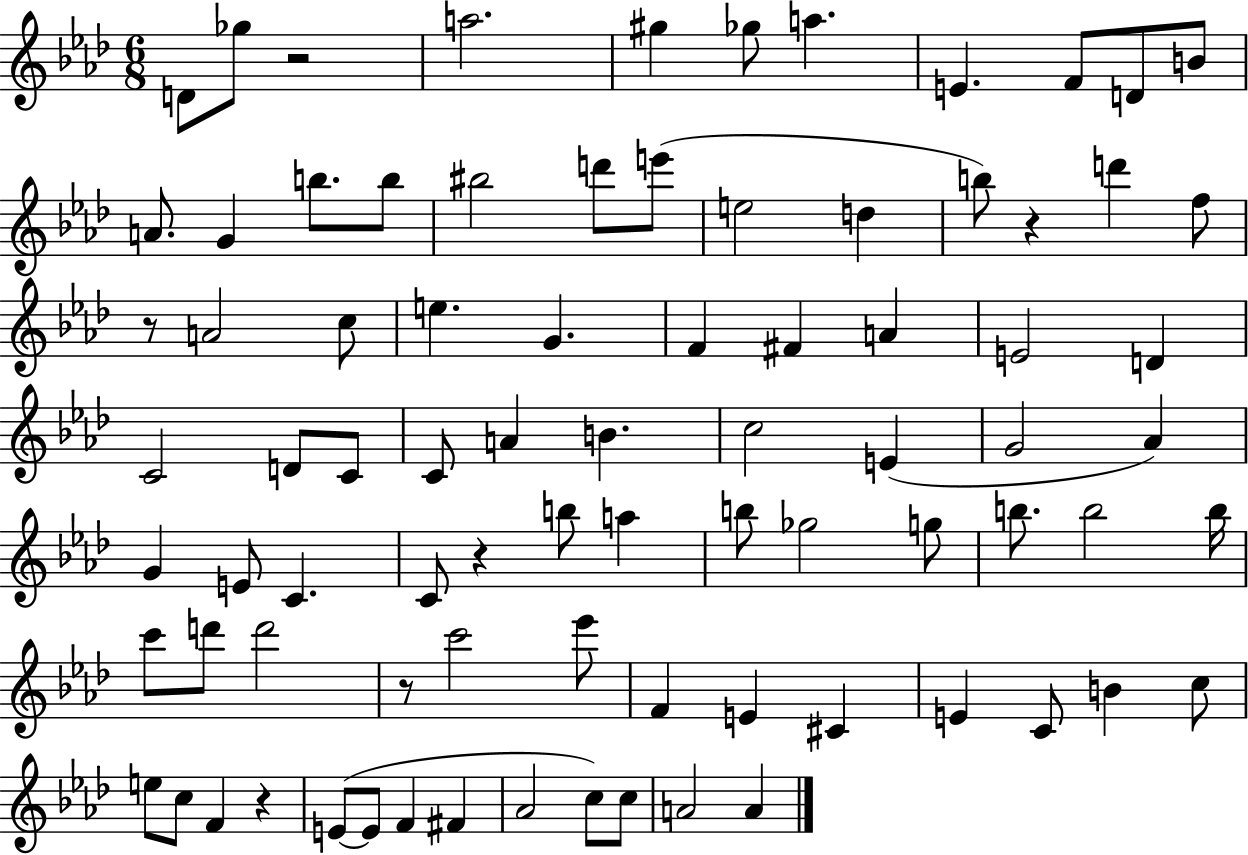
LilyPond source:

{
  \clef treble
  \numericTimeSignature
  \time 6/8
  \key aes \major
  d'8 ges''8 r2 | a''2. | gis''4 ges''8 a''4. | e'4. f'8 d'8 b'8 | \break a'8. g'4 b''8. b''8 | bis''2 d'''8 e'''8( | e''2 d''4 | b''8) r4 d'''4 f''8 | \break r8 a'2 c''8 | e''4. g'4. | f'4 fis'4 a'4 | e'2 d'4 | \break c'2 d'8 c'8 | c'8 a'4 b'4. | c''2 e'4( | g'2 aes'4) | \break g'4 e'8 c'4. | c'8 r4 b''8 a''4 | b''8 ges''2 g''8 | b''8. b''2 b''16 | \break c'''8 d'''8 d'''2 | r8 c'''2 ees'''8 | f'4 e'4 cis'4 | e'4 c'8 b'4 c''8 | \break e''8 c''8 f'4 r4 | e'8~( e'8 f'4 fis'4 | aes'2 c''8) c''8 | a'2 a'4 | \break \bar "|."
}